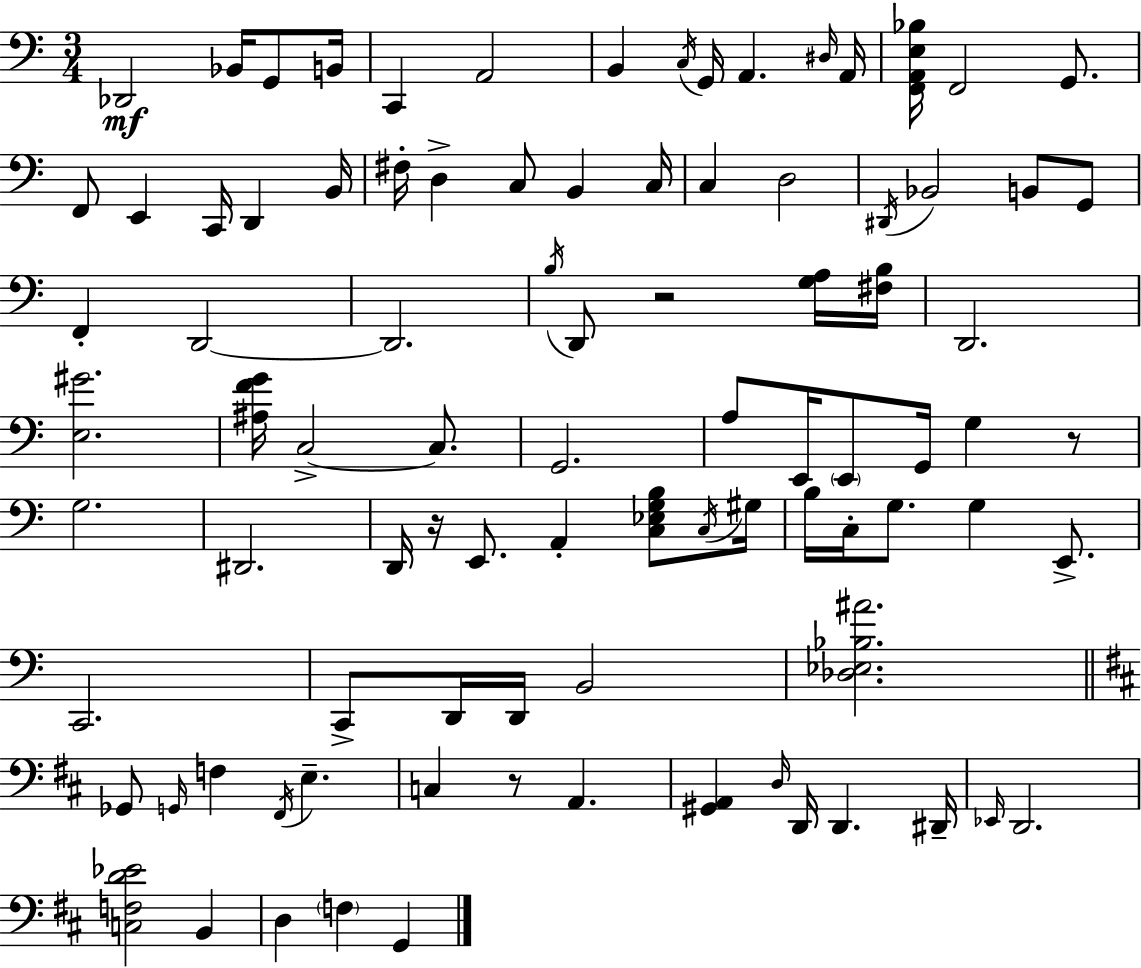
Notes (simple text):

Db2/h Bb2/s G2/e B2/s C2/q A2/h B2/q {C3/s} G2/s A2/q. {D#3/s} A2/s [F2,A2,E3,Bb3]/s F2/h G2/e. F2/e E2/q C2/s D2/q B2/s F#3/s D3/q C3/e B2/q C3/s C3/q D3/h {D#2/s} Bb2/h B2/e G2/e F2/q D2/h D2/h. {B3/s} D2/e R/h [G3,A3]/s [F#3,B3]/s D2/h. [E3,G#4]/h. [A#3,F4,G4]/s C3/h C3/e. G2/h. A3/e E2/s E2/e G2/s G3/q R/e G3/h. D#2/h. D2/s R/s E2/e. A2/q [C3,Eb3,G3,B3]/e {C3/s} G#3/s B3/s C3/s G3/e. G3/q E2/e. C2/h. C2/e D2/s D2/s B2/h [Db3,Eb3,Bb3,A#4]/h. Gb2/e {G2/s} F3/q {F#2/s} E3/q. C3/q R/e A2/q. [G#2,A2]/q {D3/s} D2/s D2/q. D#2/s {Eb2/s} D2/h. [C3,F3,D4,Eb4]/h B2/q D3/q F3/q G2/q